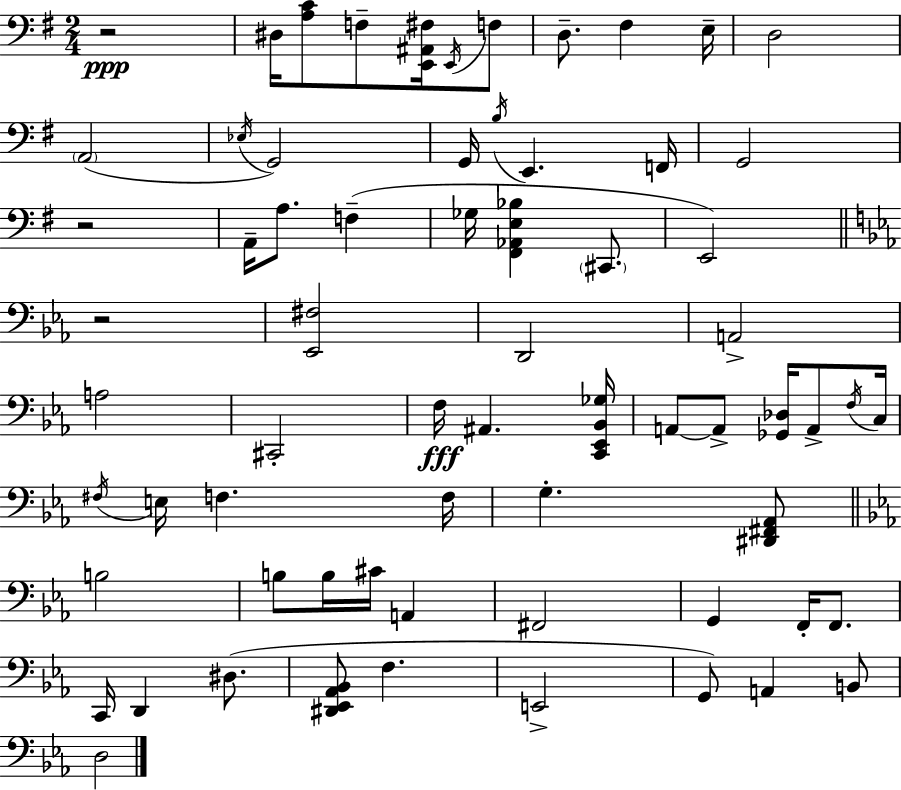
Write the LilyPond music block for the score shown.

{
  \clef bass
  \numericTimeSignature
  \time 2/4
  \key g \major
  r2\ppp | dis16 <a c'>8 f8-- <e, ais, fis>16 \acciaccatura { e,16 } f8 | d8.-- fis4 e16-- | d2 | \break \parenthesize a,2( | \acciaccatura { ees16 } g,2) | g,16 \acciaccatura { b16 } e,4. f,16 | g,2 | \break r2 | a,16-- a8. f4--( | ges16 <fis, aes, e bes>4 \parenthesize cis,8. | e,2) | \break \bar "||" \break \key ees \major r2 | <ees, fis>2 | d,2 | a,2-> | \break a2 | cis,2-. | f16\fff ais,4. <c, ees, bes, ges>16 | a,8~ a,8-> <ges, des>16 a,8-> \acciaccatura { f16 } c16 | \break \acciaccatura { fis16 } e16 f4. f16 | g4.-. <dis, fis, aes,>8 | \bar "||" \break \key ees \major b2 | b8 b16 cis'16 a,4 | fis,2 | g,4 f,16-. f,8. | \break c,16 d,4 dis8.( | <dis, ees, aes, bes,>8 f4. | e,2-> | g,8) a,4 b,8 | \break d2 | \bar "|."
}